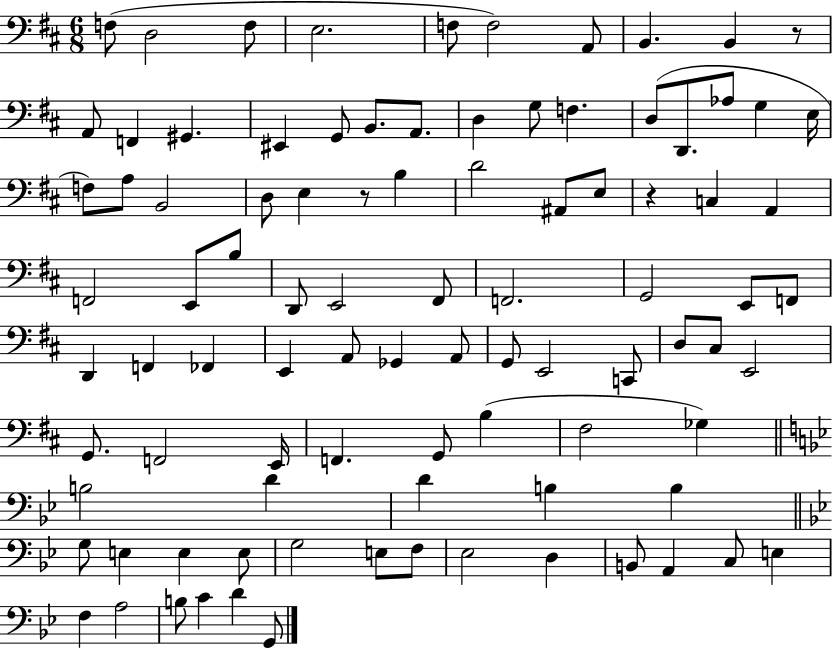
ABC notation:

X:1
T:
M:6/8
L:1/8
K:D clef=bass
(=F, D,4 =F, | E,6 | =F, =F,4) A,, | B,,3 B,,2 z |
A,, =F,,2 ^G,,3 | ^E,,2 G,, B,,3/2 A,,3/2 | D,2 G, =F,3 | (D, D,,3/2 _A, G,2 E,/2 |
=F,) A, B,,4 | D, E,2 z B,2 | D4 ^A,, E, | z2 =C,2 A,,2 |
=F,,4 E,, B, | D,, E,,4 F,, | =F,,6 | G,,4 E,, =F,, |
D,,2 =F,,2 _F,,2 | E,,2 A,, _G,,2 A,, | G,, E,,4 =C,, | D, C, E,,4 |
G,,3/2 =F,,4 E,,/2 | =F,,3 G,, (B,2 | F,4 _G,2) ||
K:Gm clef=bass
=B,4 D2 | D2 =B,2 =B,2 ||
K:Bb clef=bass
G, =E,2 =E,2 =E, | G,4 =E, F, | E,4 D,2 | =B,, A,,2 C, =E,2 |
F,2 A,4 | =B, C2 D2 G,, |]